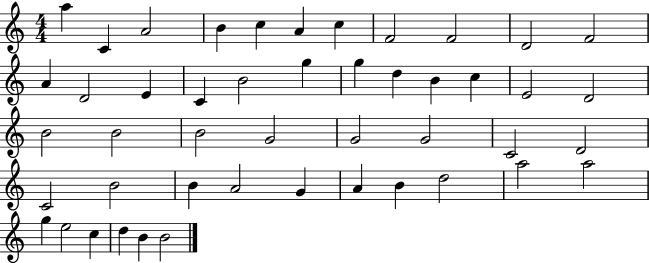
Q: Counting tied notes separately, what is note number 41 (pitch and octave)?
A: A5